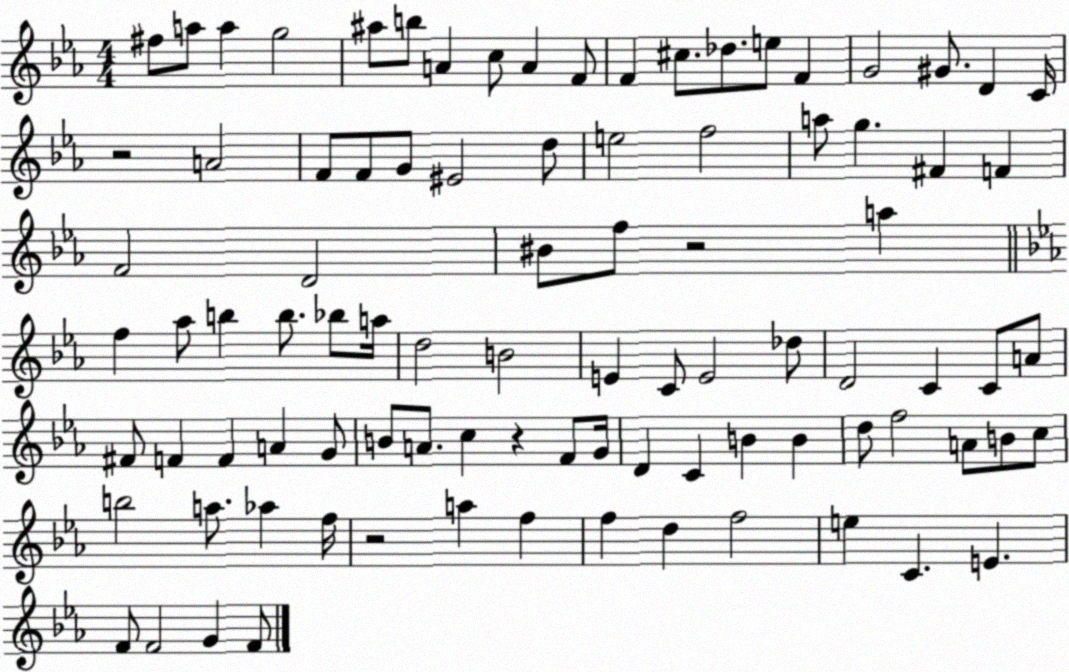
X:1
T:
M:4/4
L:1/8
K:Eb
^f =a =a2 g4 | ^a =b =A2 c =A2 F | F2 ^c3/2 _d3/2 =e F2 | G4 ^G3/2 D2 C/2 |
z4 =A4 | F F G ^E4 d | =e4 f4 | =a g3 ^F2 =F2 |
F4 D4 | ^B f z4 =a2 ||
K:Eb
f2 a =b2 =b3/2 _b =a/2 | d4 =B4 | =E2 C =E4 _d | D4 C2 C =A |
^F =F2 =F2 =A2 G | =B =A3/2 c2 z2 F G/2 | D2 C2 =B2 =B2 | d f4 =A =B c |
=b4 =a3/2 _a2 f/2 | z4 =a2 f2 | f2 d2 f4 | =e2 C3 =E3 |
F F4 G2 F |]